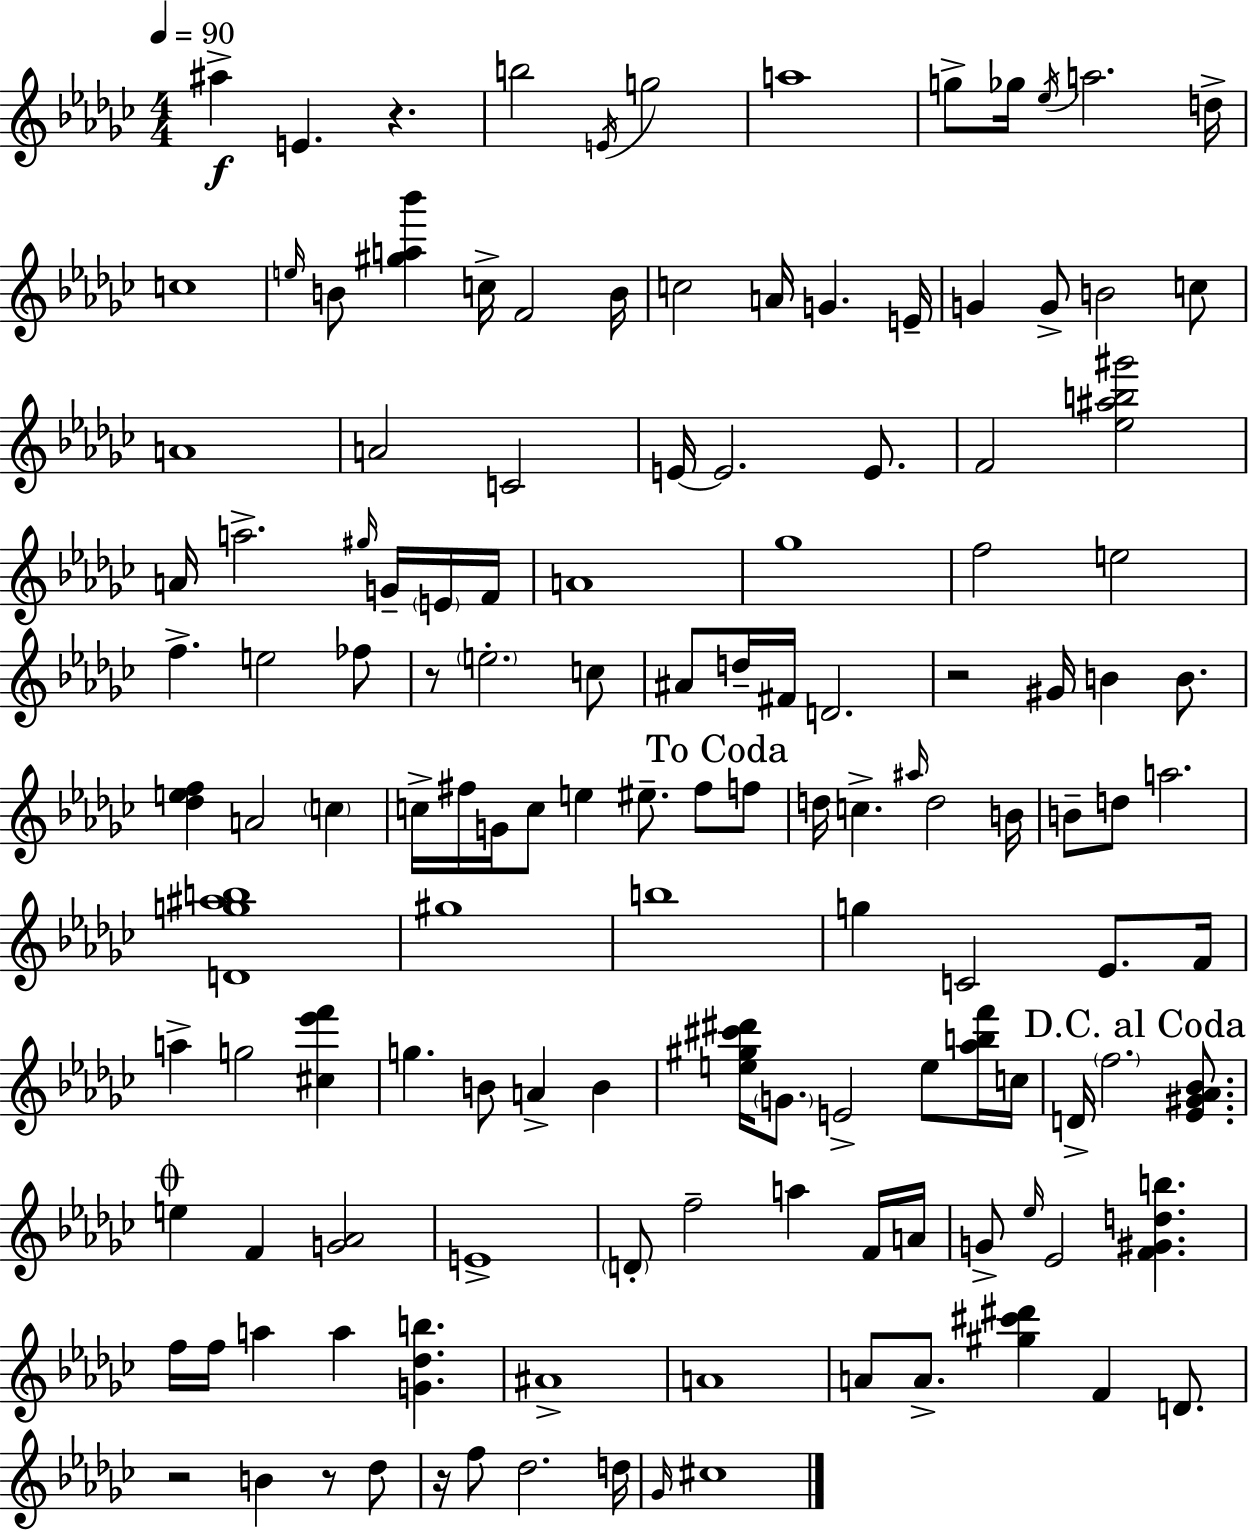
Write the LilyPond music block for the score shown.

{
  \clef treble
  \numericTimeSignature
  \time 4/4
  \key ees \minor
  \tempo 4 = 90
  ais''4->\f e'4. r4. | b''2 \acciaccatura { e'16 } g''2 | a''1 | g''8-> ges''16 \acciaccatura { ees''16 } a''2. d''16-> | \break c''1 | \grace { e''16 } b'8 <gis'' a'' bes'''>4 c''16-> f'2 b'16 | c''2 a'16 g'4. e'16-- | g'4 g'8-> b'2 c''8 | \break a'1 | a'2 c'2 | e'16~ e'2. e'8. | f'2 <ees'' ais'' b'' gis'''>2 | \break a'16 a''2.-> \grace { gis''16 } g'16-- \parenthesize e'16 f'16 | a'1 | ges''1 | f''2 e''2 | \break f''4.-> e''2 fes''8 | r8 \parenthesize e''2.-. c''8 | ais'8 d''16-- fis'16 d'2. | r2 gis'16 b'4 b'8. | \break <des'' e'' f''>4 a'2 \parenthesize c''4 | c''16-> fis''16 g'16 c''8 e''4 eis''8.-- fis''8 f''8 | \once \override Score.RehearsalMark.break-visibility = #begin-of-line-invisible \once \override Score.RehearsalMark.self-alignment-X = #RIGHT \mark "To Coda" d''16 c''4.-> \grace { ais''16 } d''2 b'16 | b'8-- d''8 a''2. | \break <d' g'' ais'' b''>1 | gis''1 | b''1 | g''4 c'2 ees'8. f'16 | \break a''4-> g''2 <cis'' ees''' f'''>4 | g''4. b'8 a'4-> b'4 | <e'' gis'' cis''' dis'''>16 \parenthesize g'8. e'2-> e''8 <aes'' b'' f'''>16 c''16 | d'16-> \parenthesize f''2. <ees' gis' aes' bes'>8. | \break \once \override Score.RehearsalMark.break-visibility = #begin-of-line-invisible \once \override Score.RehearsalMark.self-alignment-X = #RIGHT \mark "D.C. al Coda" <>^\markup { \musicglyph "scripts.coda" } e''4 f'4 <g' aes'>2 | e'1-> | \parenthesize d'8-. f''2-- a''4 f'16 a'16 | g'8-> \grace { ees''16 } ees'2 <f' gis' d'' b''>4. | \break f''16 f''16 a''4 a''4 <g' des'' b''>4. | ais'1-> | a'1 | a'8 a'8.-> <gis'' cis''' dis'''>4 f'4 d'8. | \break r2 b'4 r8 des''8 | r16 f''8 des''2. d''16 | \grace { ges'16 } cis''1 | \bar "|."
}